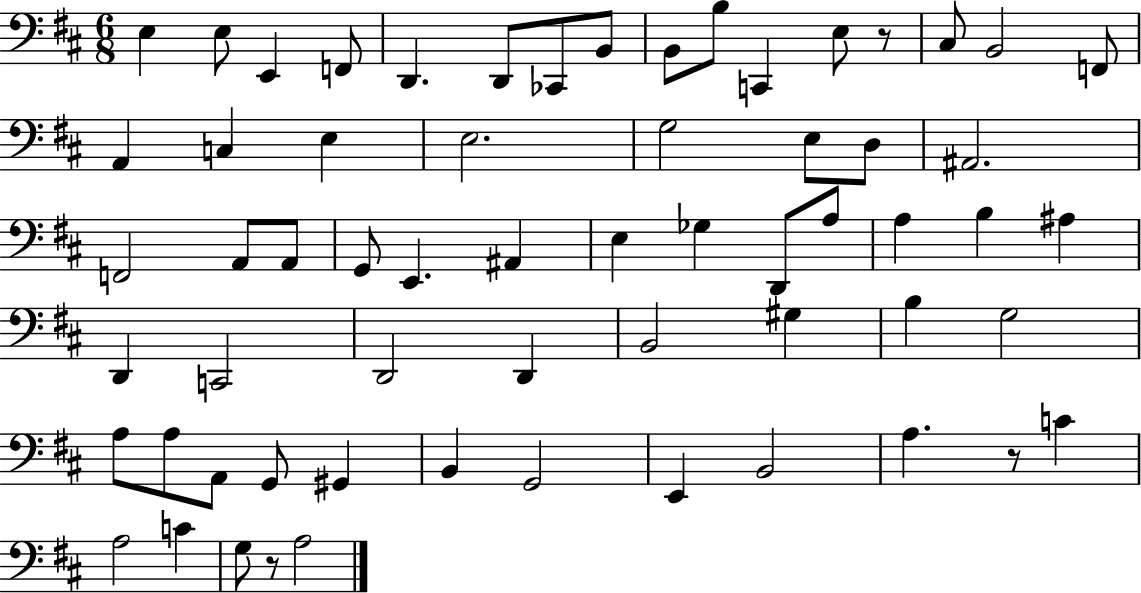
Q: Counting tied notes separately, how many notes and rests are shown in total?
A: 62